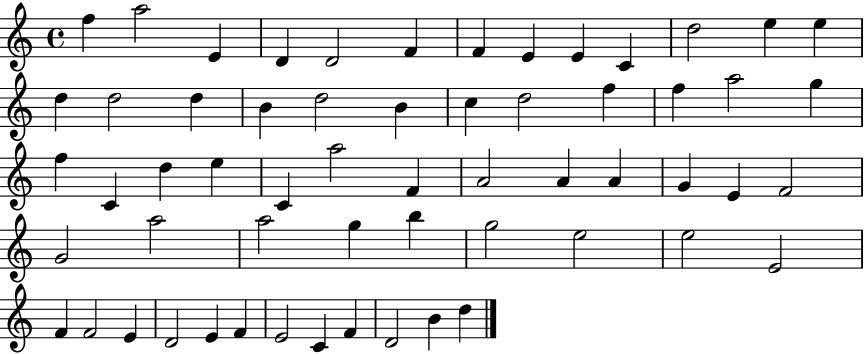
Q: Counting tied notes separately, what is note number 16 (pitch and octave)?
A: D5